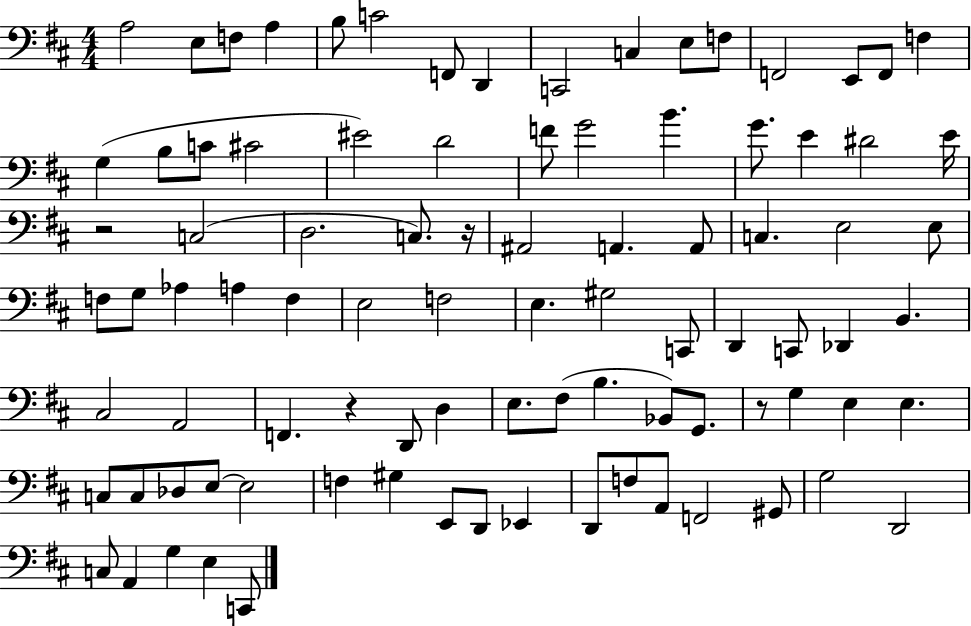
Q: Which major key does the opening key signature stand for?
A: D major